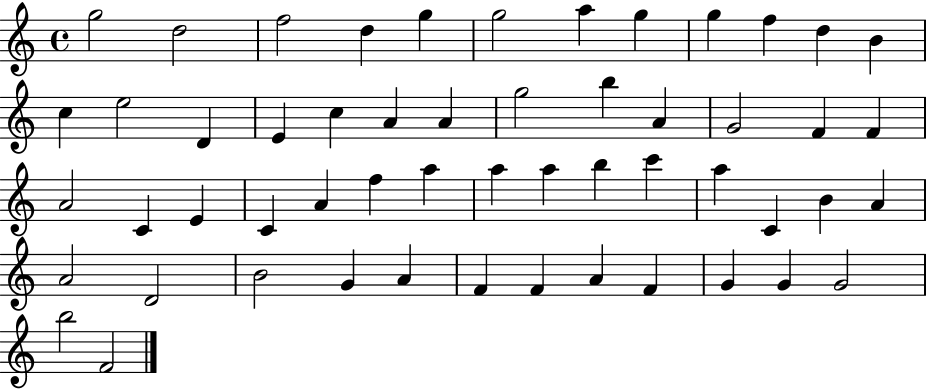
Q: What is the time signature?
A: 4/4